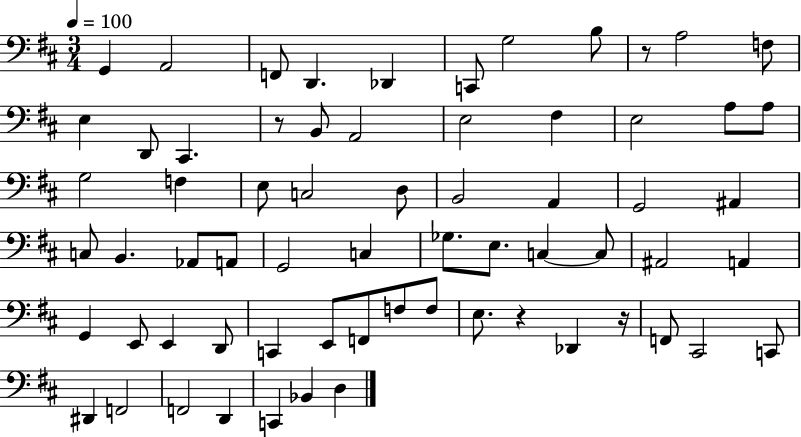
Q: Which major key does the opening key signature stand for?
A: D major